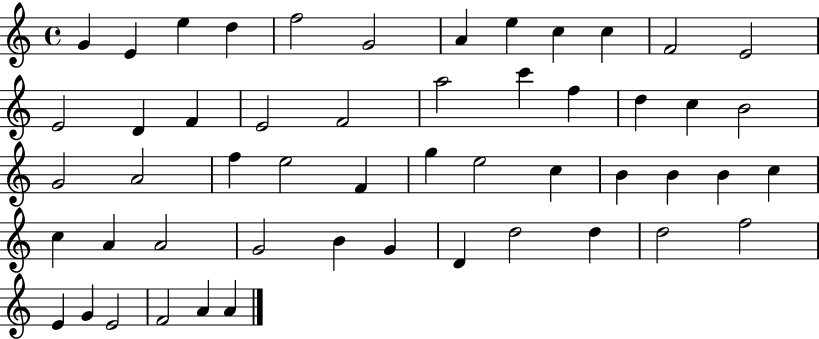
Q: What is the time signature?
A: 4/4